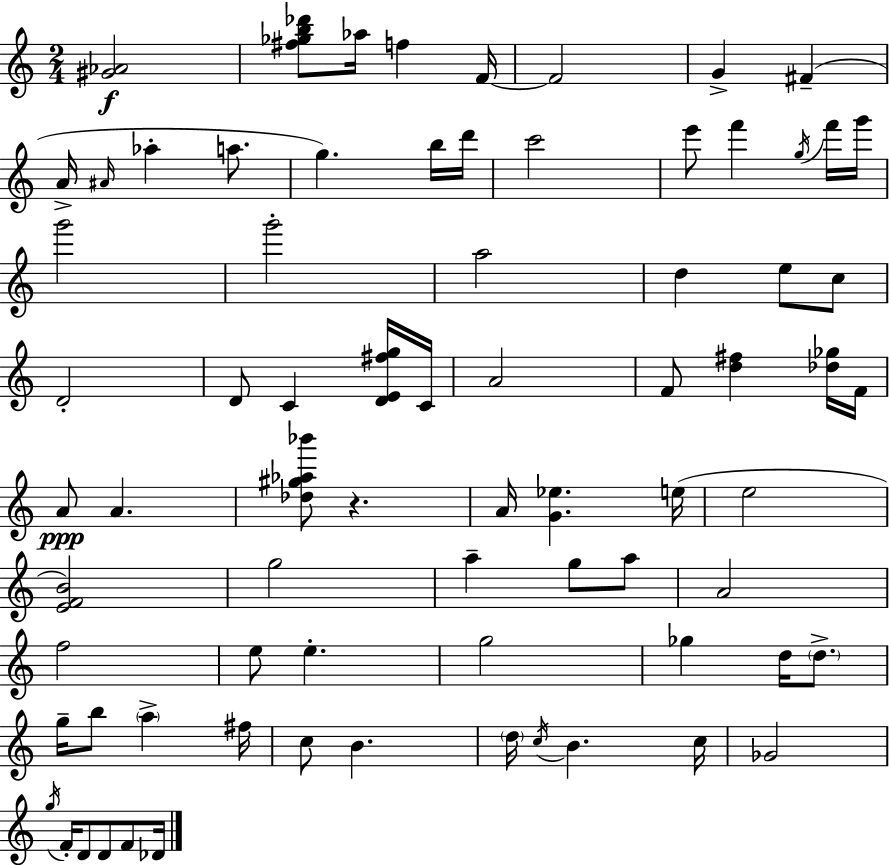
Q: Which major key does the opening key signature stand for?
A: C major